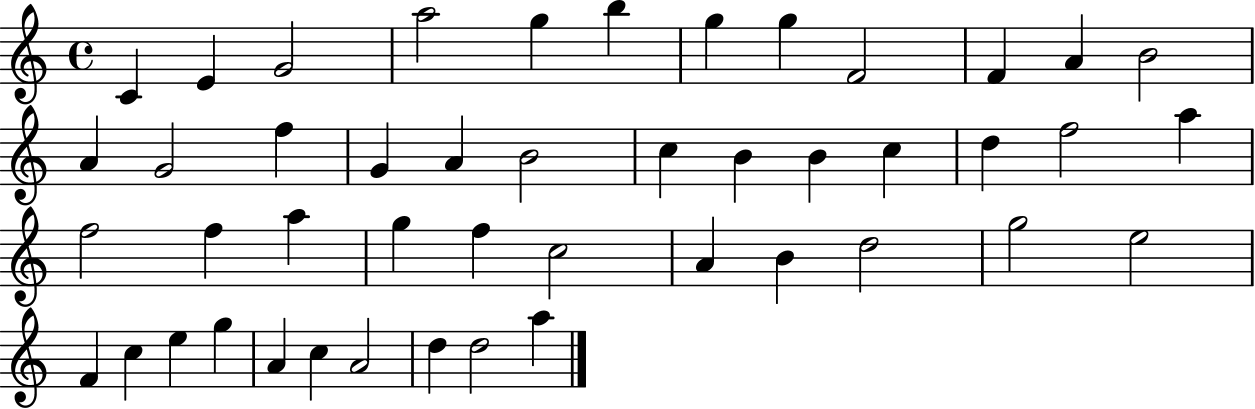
X:1
T:
M:C
L:1/8
K:C
C2 E2 G4 | a4 g2 b2 | g2 g2 F4 | F2 A2 B4 |
A2 G4 f2 | G2 A2 B4 | c2 B2 B2 c2 | d2 f4 a2 |
f4 f2 a2 | g2 f2 c4 | A2 B2 d4 | g4 e4 |
F2 c2 e2 g2 | A2 c2 A4 | d2 d4 a2 |]